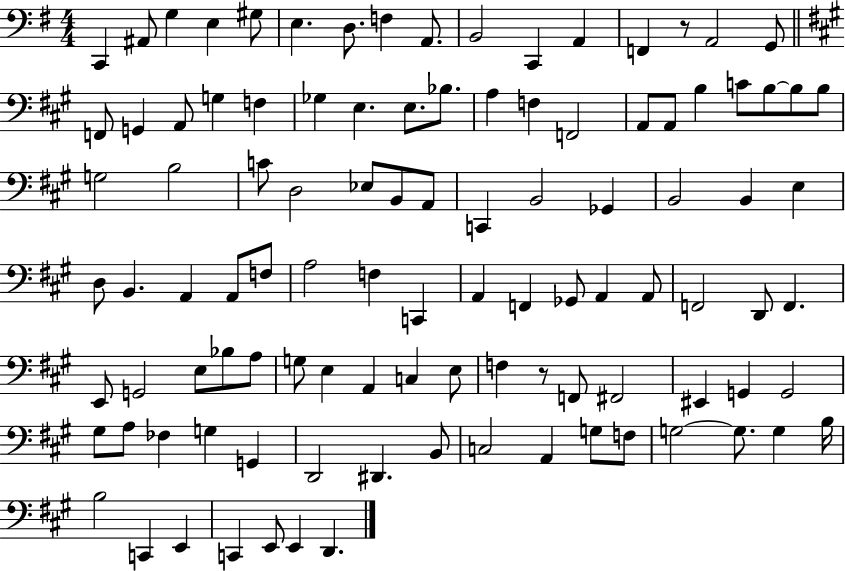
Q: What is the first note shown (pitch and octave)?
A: C2